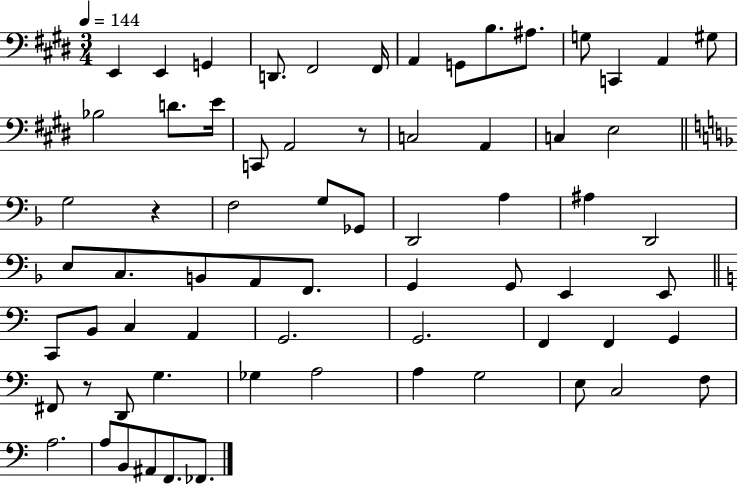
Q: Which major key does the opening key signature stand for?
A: E major